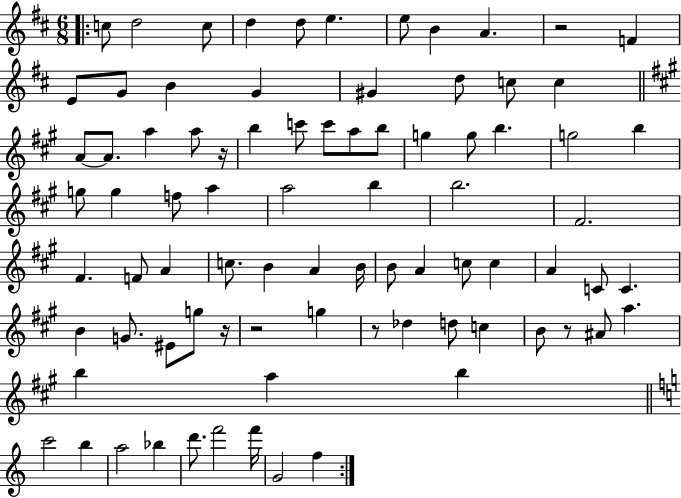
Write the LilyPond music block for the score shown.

{
  \clef treble
  \numericTimeSignature
  \time 6/8
  \key d \major
  \repeat volta 2 { \bar ".|:" c''8 d''2 c''8 | d''4 d''8 e''4. | e''8 b'4 a'4. | r2 f'4 | \break e'8 g'8 b'4 g'4 | gis'4 d''8 c''8 c''4 | \bar "||" \break \key a \major a'8~ a'8. a''4 a''8 r16 | b''4 c'''8 c'''8 a''8 b''8 | g''4 g''8 b''4. | g''2 b''4 | \break g''8 g''4 f''8 a''4 | a''2 b''4 | b''2. | fis'2. | \break fis'4. f'8 a'4 | c''8. b'4 a'4 b'16 | b'8 a'4 c''8 c''4 | a'4 c'8 c'4. | \break b'4 g'8. eis'8 g''8 r16 | r2 g''4 | r8 des''4 d''8 c''4 | b'8 r8 ais'8 a''4. | \break b''4 a''4 b''4 | \bar "||" \break \key a \minor c'''2 b''4 | a''2 bes''4 | d'''8. f'''2 f'''16 | g'2 f''4 | \break }
}